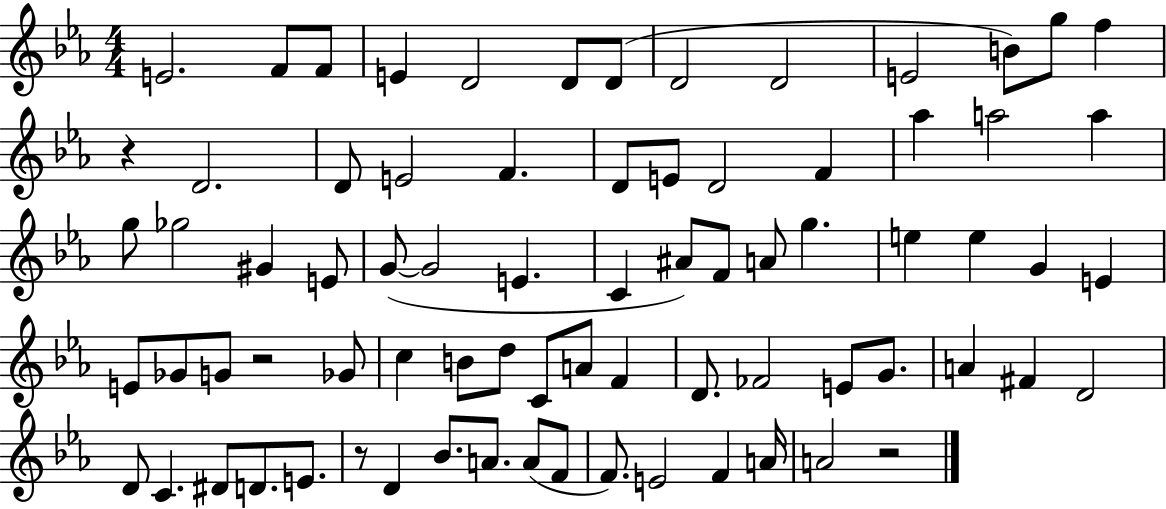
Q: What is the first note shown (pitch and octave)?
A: E4